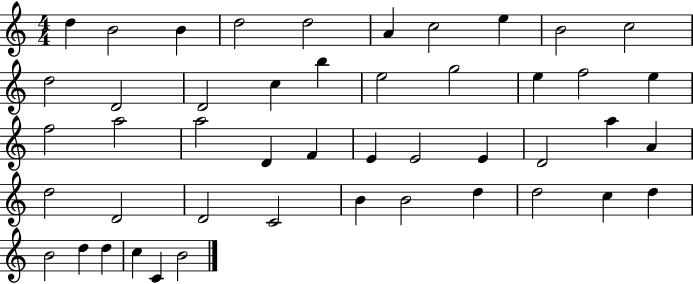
X:1
T:
M:4/4
L:1/8
K:C
d2 B4 B2 | d4 d4 | A2 c4 e2 | B4 c4 |
d4 D4 | D4 c2 b2 | e4 g4 | e2 f4 e2 |
f4 a4 | a4 D2 F2 | E2 E4 E2 | D4 a2 A2 |
d4 D4 | D4 C4 | B2 B4 d2 | d4 c2 d2 |
B4 d2 d2 | c2 C2 B4 |]